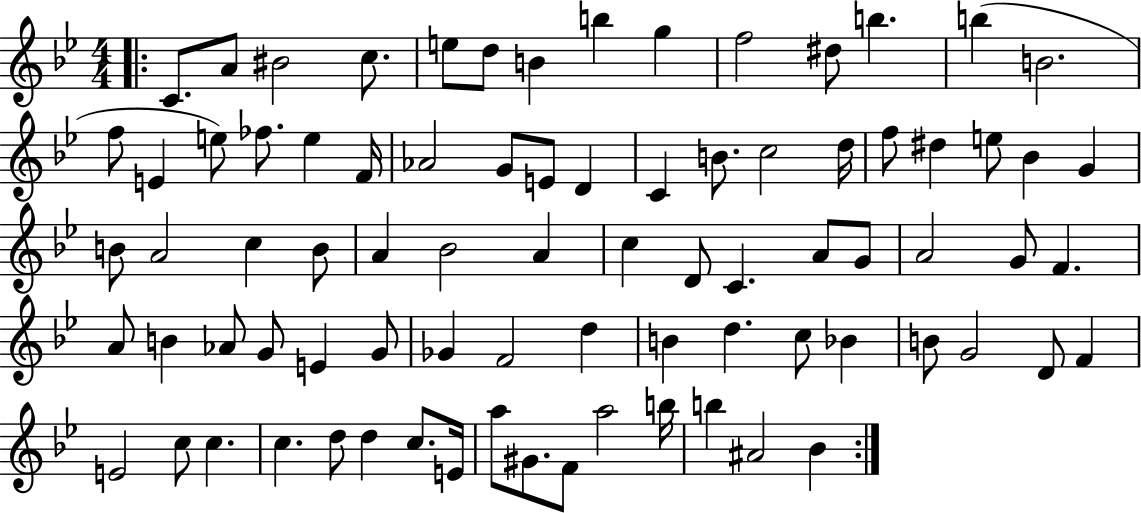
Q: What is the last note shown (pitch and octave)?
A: Bb4